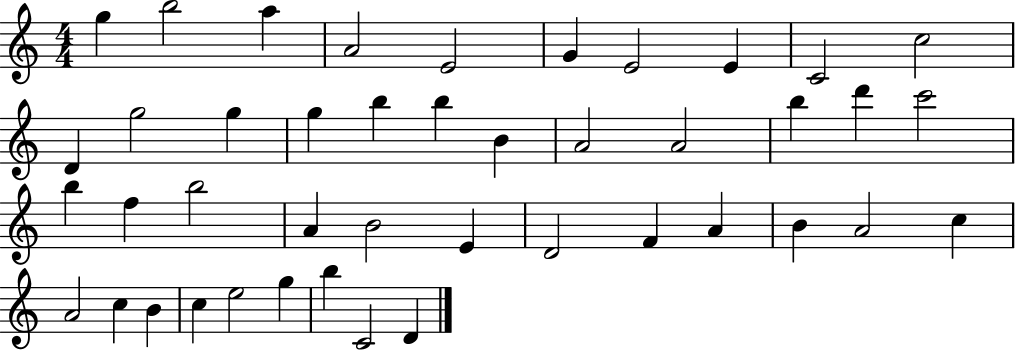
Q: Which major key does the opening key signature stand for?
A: C major